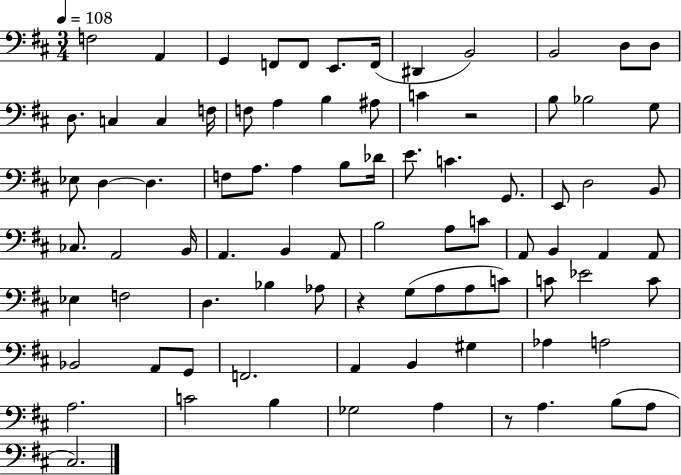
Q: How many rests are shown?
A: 3